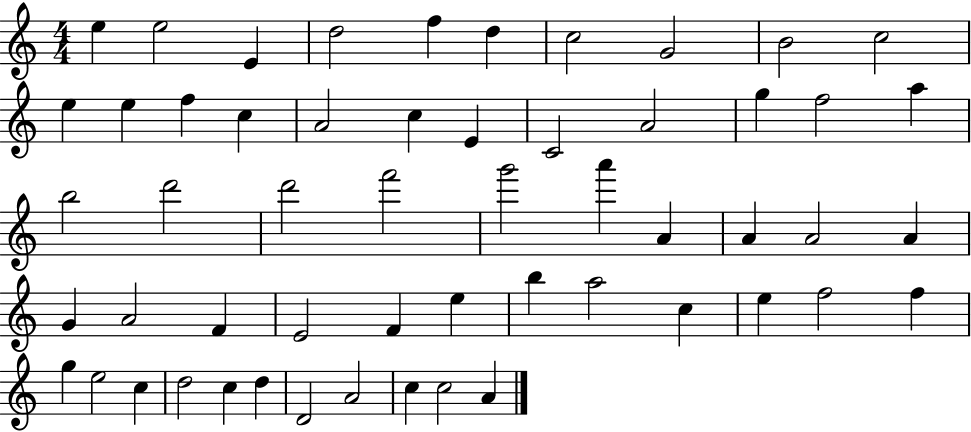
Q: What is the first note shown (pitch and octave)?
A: E5